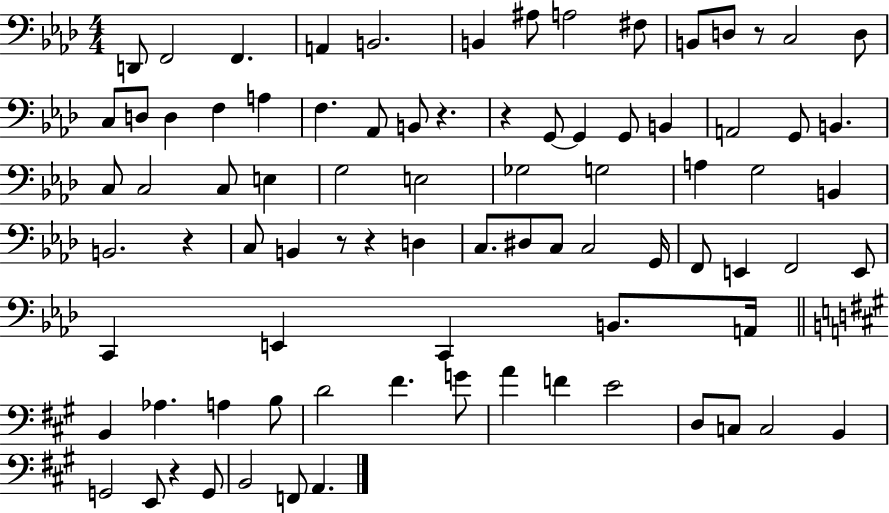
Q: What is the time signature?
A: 4/4